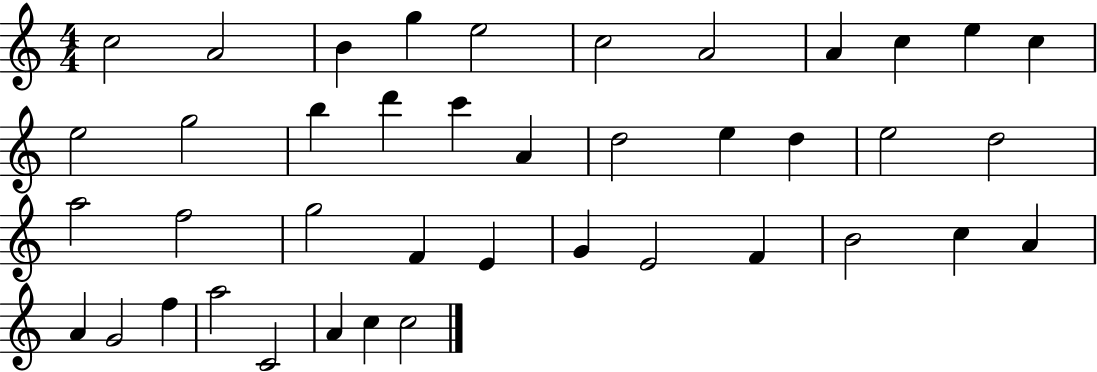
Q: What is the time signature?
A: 4/4